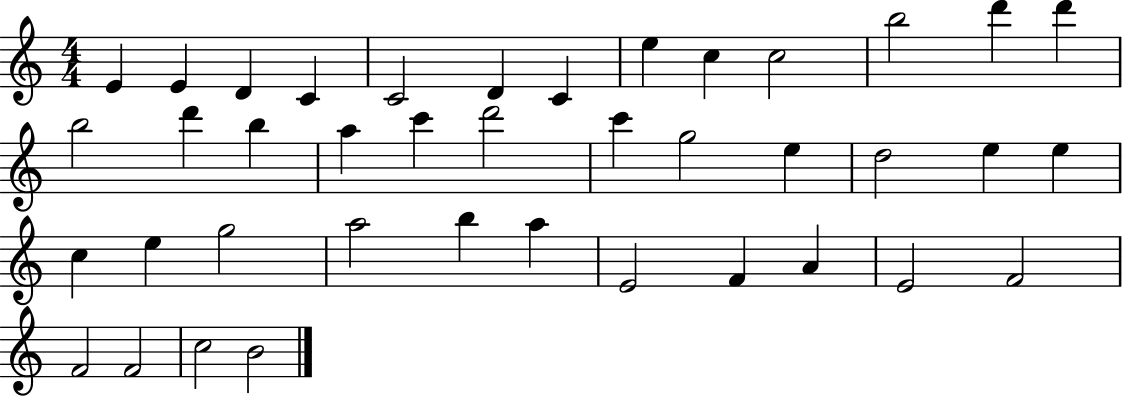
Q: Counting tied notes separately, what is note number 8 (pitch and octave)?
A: E5